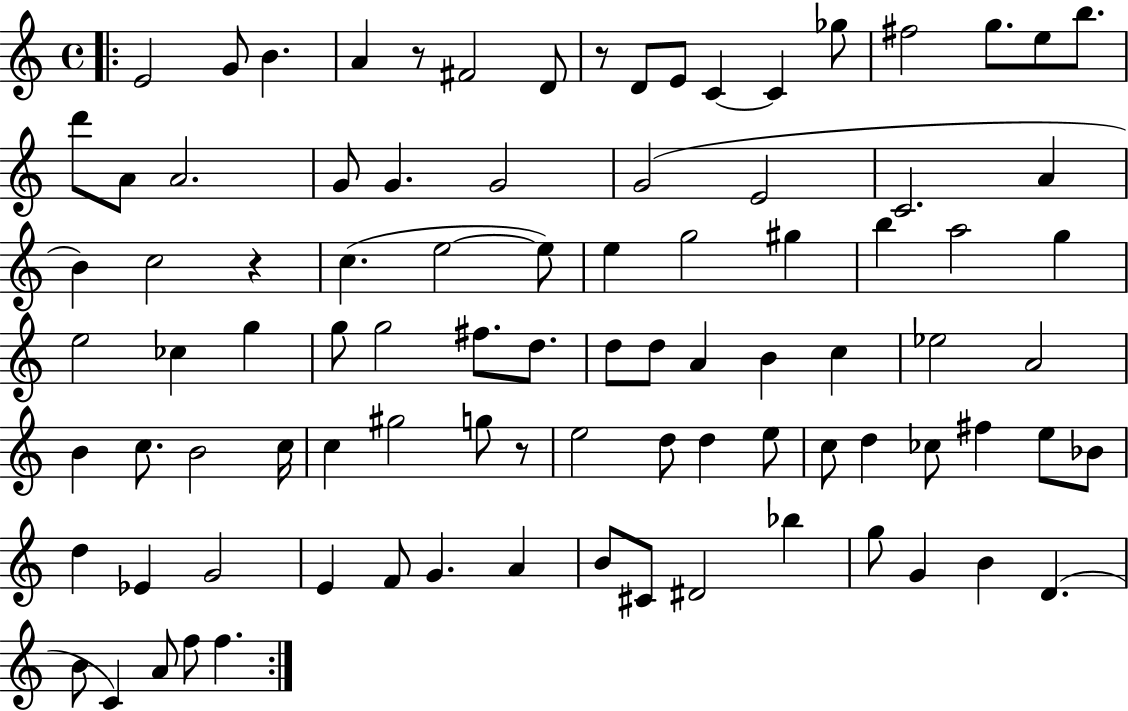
X:1
T:
M:C
L:1/8
K:C
|: E4 G B3 | A2 z ^F4 D | z D E C2- C2 _g | ^f4 g3/2 e b3/2 |
d' A A6 | G G3 G4 | (G4 E4 | C6 A2 |
B2) c4 z2 | (c3 e4- e) | e2 g4 ^g2 | b2 a4 g2 |
e4 _c2 g2 | g g4 ^f3/2 d3/2 | d d A2 B2 c2 | _e4 A4 |
B2 c3/2 B4 c/2 | c2 ^g4 =g z | e4 d d2 e | c d2 _c ^f2 e _B |
d2 _E2 G4 | E2 F G3 A2 | B ^C ^D4 _b2 | g G2 B2 (D3 |
B C2) A f f3 :|